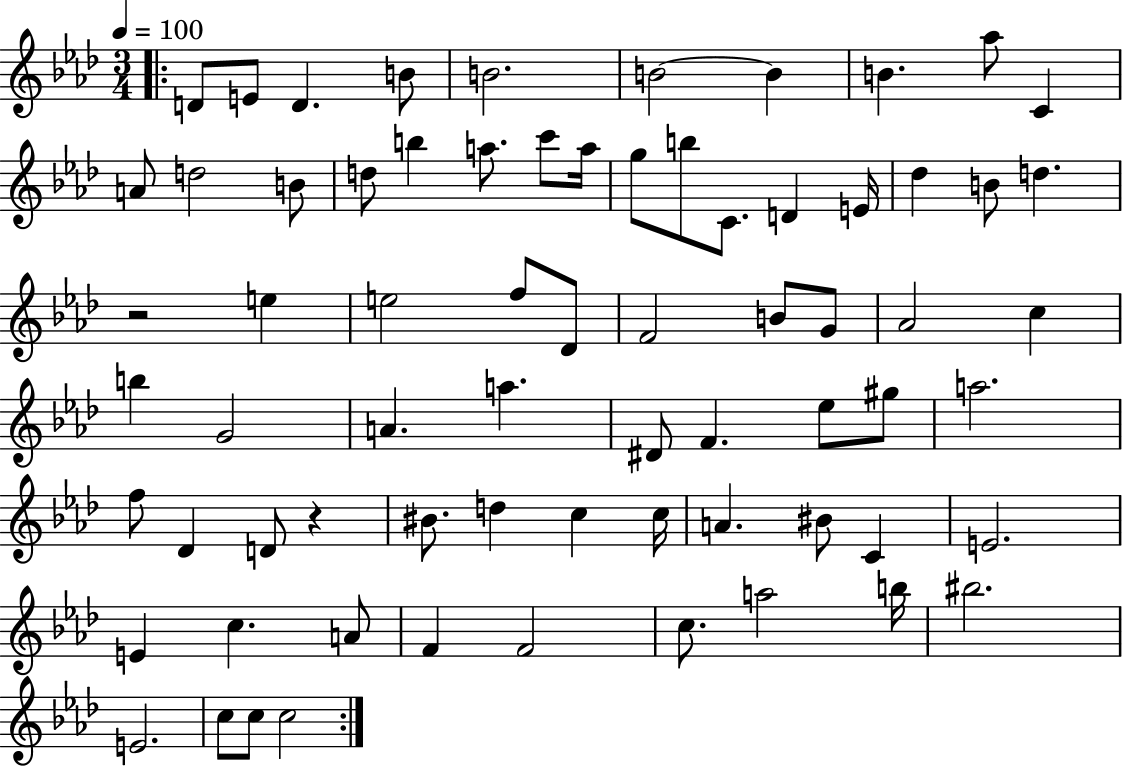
{
  \clef treble
  \numericTimeSignature
  \time 3/4
  \key aes \major
  \tempo 4 = 100
  \repeat volta 2 { \bar ".|:" d'8 e'8 d'4. b'8 | b'2. | b'2~ b'4 | b'4. aes''8 c'4 | \break a'8 d''2 b'8 | d''8 b''4 a''8. c'''8 a''16 | g''8 b''8 c'8. d'4 e'16 | des''4 b'8 d''4. | \break r2 e''4 | e''2 f''8 des'8 | f'2 b'8 g'8 | aes'2 c''4 | \break b''4 g'2 | a'4. a''4. | dis'8 f'4. ees''8 gis''8 | a''2. | \break f''8 des'4 d'8 r4 | bis'8. d''4 c''4 c''16 | a'4. bis'8 c'4 | e'2. | \break e'4 c''4. a'8 | f'4 f'2 | c''8. a''2 b''16 | bis''2. | \break e'2. | c''8 c''8 c''2 | }
}